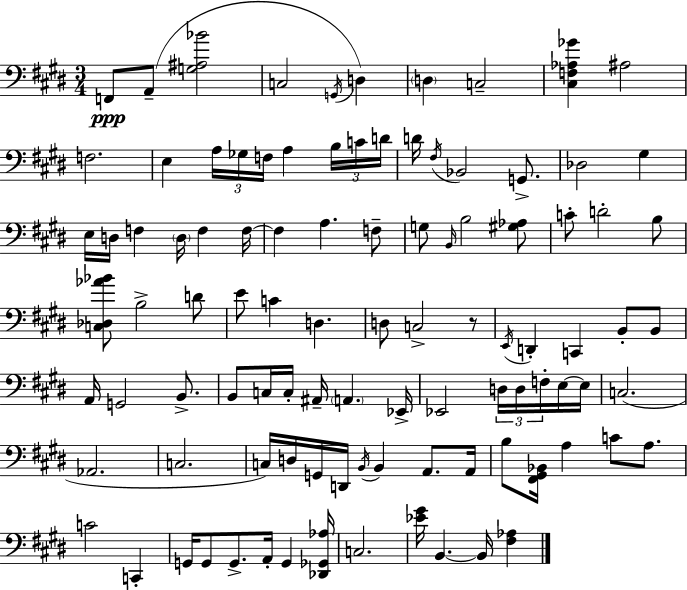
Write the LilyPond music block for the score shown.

{
  \clef bass
  \numericTimeSignature
  \time 3/4
  \key e \major
  f,8\ppp a,8--( <g ais bes'>2 | c2 \acciaccatura { g,16 } d4) | \parenthesize d4 c2-- | <cis f aes ges'>4 ais2 | \break f2. | e4 \tuplet 3/2 { a16 ges16 f16 } a4 \tuplet 3/2 { b16 c'16 d'16 } | d'16 \acciaccatura { fis16 } bes,2 g,8.-> | des2 gis4 | \break e16 d16 f4 \parenthesize d16 f4 f16~ | f4 a4. f8-- | g8 \grace { b,16 } b2 <gis aes>8 | c'8-. d'2-. b8 | \break <c des aes' bes'>8 b2-> d'8 | e'8 c'4 d4. | d8 c2-> r8 | \acciaccatura { e,16 } d,4-. c,4 b,8-. b,8 | \break a,16 g,2 b,8.-> | b,8 c16 c16-. ais,16-- \parenthesize a,4. ees,16-> | ees,2 \tuplet 3/2 { d16 d16 f16-. } e16~ e16 | c2.( | \break aes,2. | c2. | c16) d16 g,16 d,16 \acciaccatura { b,16 } b,4 a,8. a,16 | b8 <fis, gis, bes,>16 a4 c'8 a8. | \break c'2 c,4-. | g,16 g,8 g,8.-> a,16-. g,4 <des, ges, aes>16 | c2. | <ees' gis'>16 b,4.~ b,16 <fis aes>4 | \break \bar "|."
}